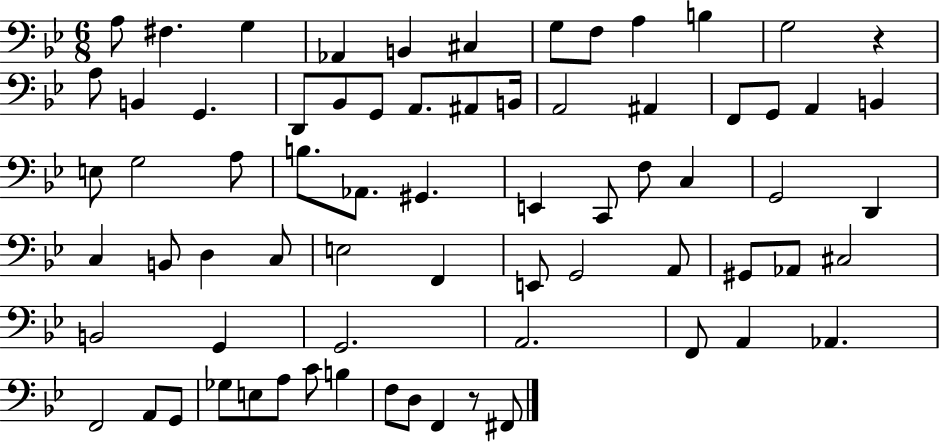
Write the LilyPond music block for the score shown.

{
  \clef bass
  \numericTimeSignature
  \time 6/8
  \key bes \major
  a8 fis4. g4 | aes,4 b,4 cis4 | g8 f8 a4 b4 | g2 r4 | \break a8 b,4 g,4. | d,8 bes,8 g,8 a,8. ais,8 b,16 | a,2 ais,4 | f,8 g,8 a,4 b,4 | \break e8 g2 a8 | b8. aes,8. gis,4. | e,4 c,8 f8 c4 | g,2 d,4 | \break c4 b,8 d4 c8 | e2 f,4 | e,8 g,2 a,8 | gis,8 aes,8 cis2 | \break b,2 g,4 | g,2. | a,2. | f,8 a,4 aes,4. | \break f,2 a,8 g,8 | ges8 e8 a8 c'8 b4 | f8 d8 f,4 r8 fis,8 | \bar "|."
}